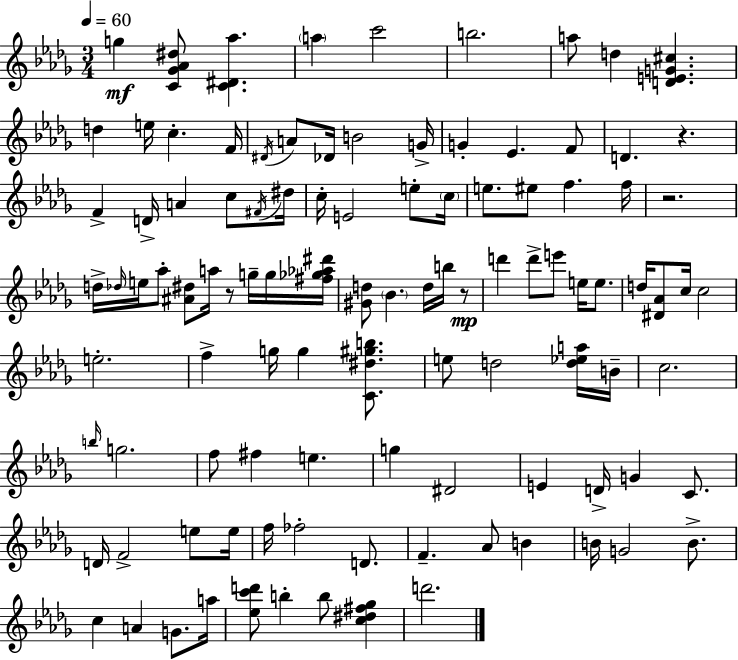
{
  \clef treble
  \numericTimeSignature
  \time 3/4
  \key bes \minor
  \tempo 4 = 60
  g''4\mf <c' ges' aes' dis''>8 <c' dis' aes''>4. | \parenthesize a''4 c'''2 | b''2. | a''8 d''4 <d' e' g' cis''>4. | \break d''4 e''16 c''4.-. f'16 | \acciaccatura { dis'16 } a'8 des'16 b'2 g'16-> | g'4-. ees'4. f'8 | d'4. r4. | \break f'4-> d'16-> a'4 c''8 \acciaccatura { fis'16 } dis''16 | c''16-. e'2 e''8-. \parenthesize c''16 | e''8. eis''8 f''4. f''16 | r2. | \break d''16-> \grace { des''16 } e''16 aes''8-. <ais' dis''>8 a''16 r8 g''16-- g''16 <fis'' ges'' aes'' dis'''>16 | <gis' d''>8 \parenthesize bes'4. d''16 b''16 r8\mp | d'''4 d'''8-> e'''8 e''16 e''8. | d''16 <dis' aes'>8 c''16 c''2 | \break e''2.-. | f''4-> g''16 g''4 <c' dis'' gis'' b''>8. | e''8 d''2 <d'' ees'' a''>16 b'16-- | c''2. | \break \grace { b''16 } g''2. | f''8 fis''4 e''4. | g''4 dis'2 | e'4 d'16-> g'4 c'8. | \break d'16 f'2-> e''8 e''16 | f''16 fes''2-. d'8. | f'4.-- aes'8 b'4 | b'16 g'2 b'8.-> | \break c''4 a'4 g'8. a''16 | <ees'' c''' d'''>8 b''4-. b''8 <c'' dis'' fis'' ges''>4 | d'''2. | \bar "|."
}